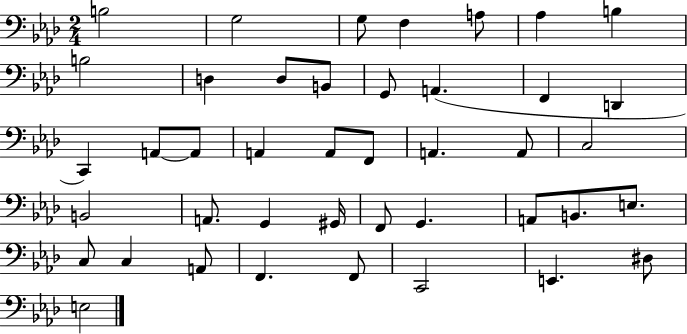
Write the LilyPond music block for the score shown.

{
  \clef bass
  \numericTimeSignature
  \time 2/4
  \key aes \major
  b2 | g2 | g8 f4 a8 | aes4 b4 | \break b2 | d4 d8 b,8 | g,8 a,4.( | f,4 d,4 | \break c,4) a,8~ a,8 | a,4 a,8 f,8 | a,4. a,8 | c2 | \break b,2 | a,8. g,4 gis,16 | f,8 g,4. | a,8 b,8. e8. | \break c8 c4 a,8 | f,4. f,8 | c,2 | e,4. dis8 | \break e2 | \bar "|."
}